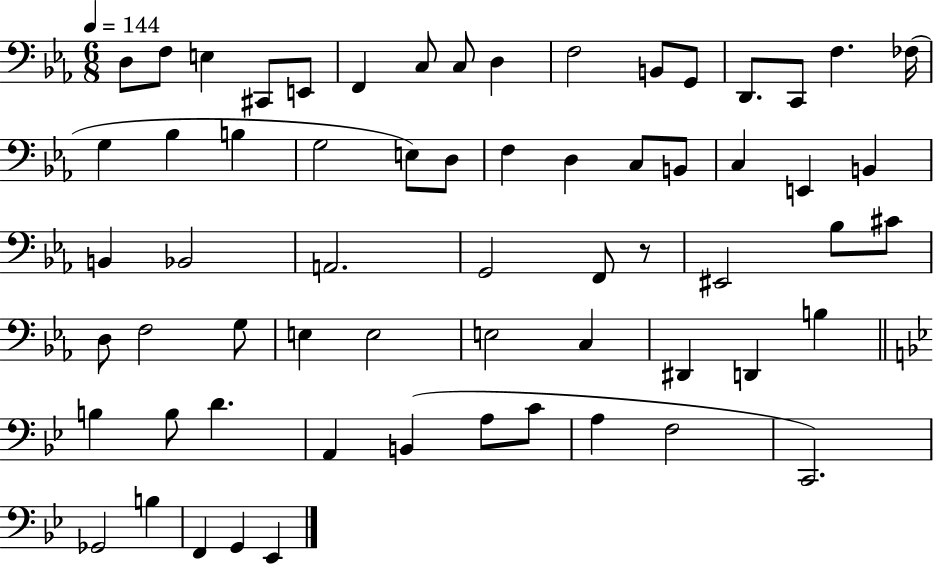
X:1
T:
M:6/8
L:1/8
Q:1/4=144
K:Eb clef=bass
D, F, =E,2 ^C,, =E,, | F,,2 C, C, D,2 | F,4 =B,, G,, | D,,3/2 C,, F,3 (_F,/2 |
G,2 B,2 =B,2 | G,4 =E,) D, | F,2 D,2 C, =B,, | C,2 =E,,2 =B,,2 |
=B,,2 _B,,4 | =A,,6 | G,,4 F,, z | ^E,,4 B, ^C |
D, F,4 G, | =E,2 =E,4 | =E,4 C,2 | ^D,,2 =D,,2 =B,2 ||
K:Gm clef=bass
=B,2 =B, D3 | A,,2 (=B,,2 A, C | A,2 F,4 | C,,6) |
_G,,4 =B,2 | F,,2 G,,2 E,,2 |]